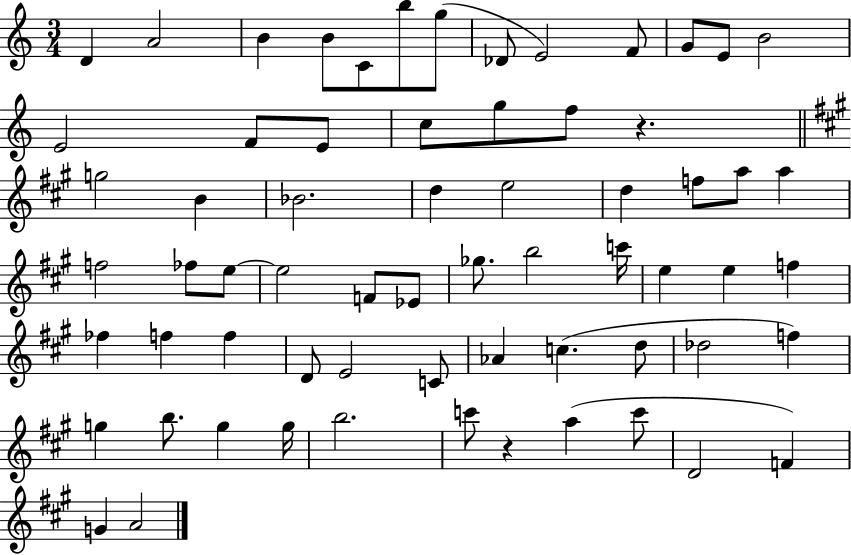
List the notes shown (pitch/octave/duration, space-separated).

D4/q A4/h B4/q B4/e C4/e B5/e G5/e Db4/e E4/h F4/e G4/e E4/e B4/h E4/h F4/e E4/e C5/e G5/e F5/e R/q. G5/h B4/q Bb4/h. D5/q E5/h D5/q F5/e A5/e A5/q F5/h Fb5/e E5/e E5/h F4/e Eb4/e Gb5/e. B5/h C6/s E5/q E5/q F5/q Fb5/q F5/q F5/q D4/e E4/h C4/e Ab4/q C5/q. D5/e Db5/h F5/q G5/q B5/e. G5/q G5/s B5/h. C6/e R/q A5/q C6/e D4/h F4/q G4/q A4/h